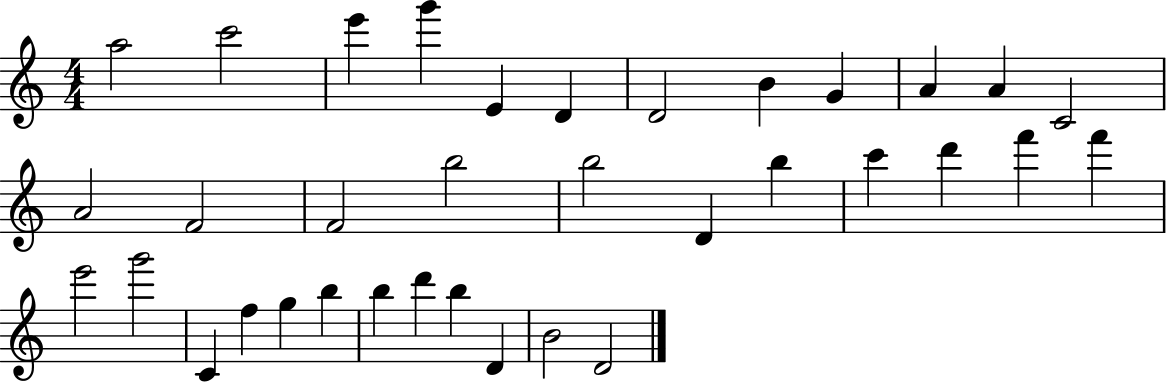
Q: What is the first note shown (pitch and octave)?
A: A5